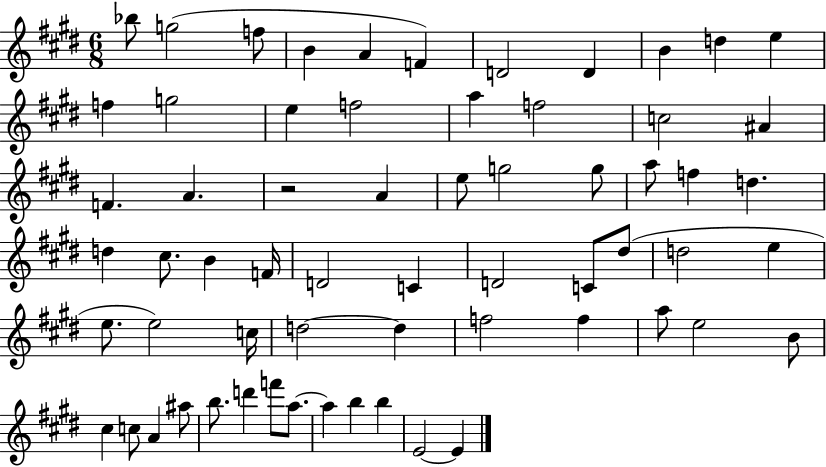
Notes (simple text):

Bb5/e G5/h F5/e B4/q A4/q F4/q D4/h D4/q B4/q D5/q E5/q F5/q G5/h E5/q F5/h A5/q F5/h C5/h A#4/q F4/q. A4/q. R/h A4/q E5/e G5/h G5/e A5/e F5/q D5/q. D5/q C#5/e. B4/q F4/s D4/h C4/q D4/h C4/e D#5/e D5/h E5/q E5/e. E5/h C5/s D5/h D5/q F5/h F5/q A5/e E5/h B4/e C#5/q C5/e A4/q A#5/e B5/e. D6/q F6/e A5/e. A5/q B5/q B5/q E4/h E4/q